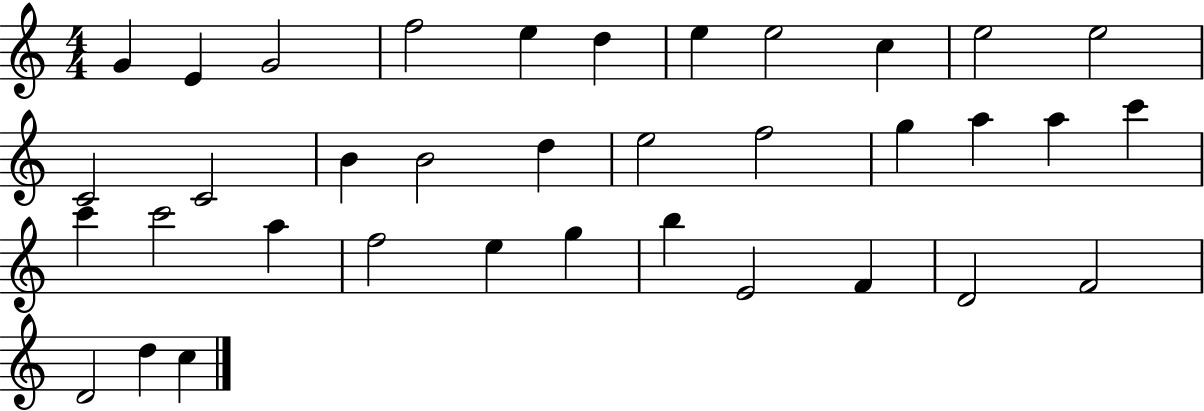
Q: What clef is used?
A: treble